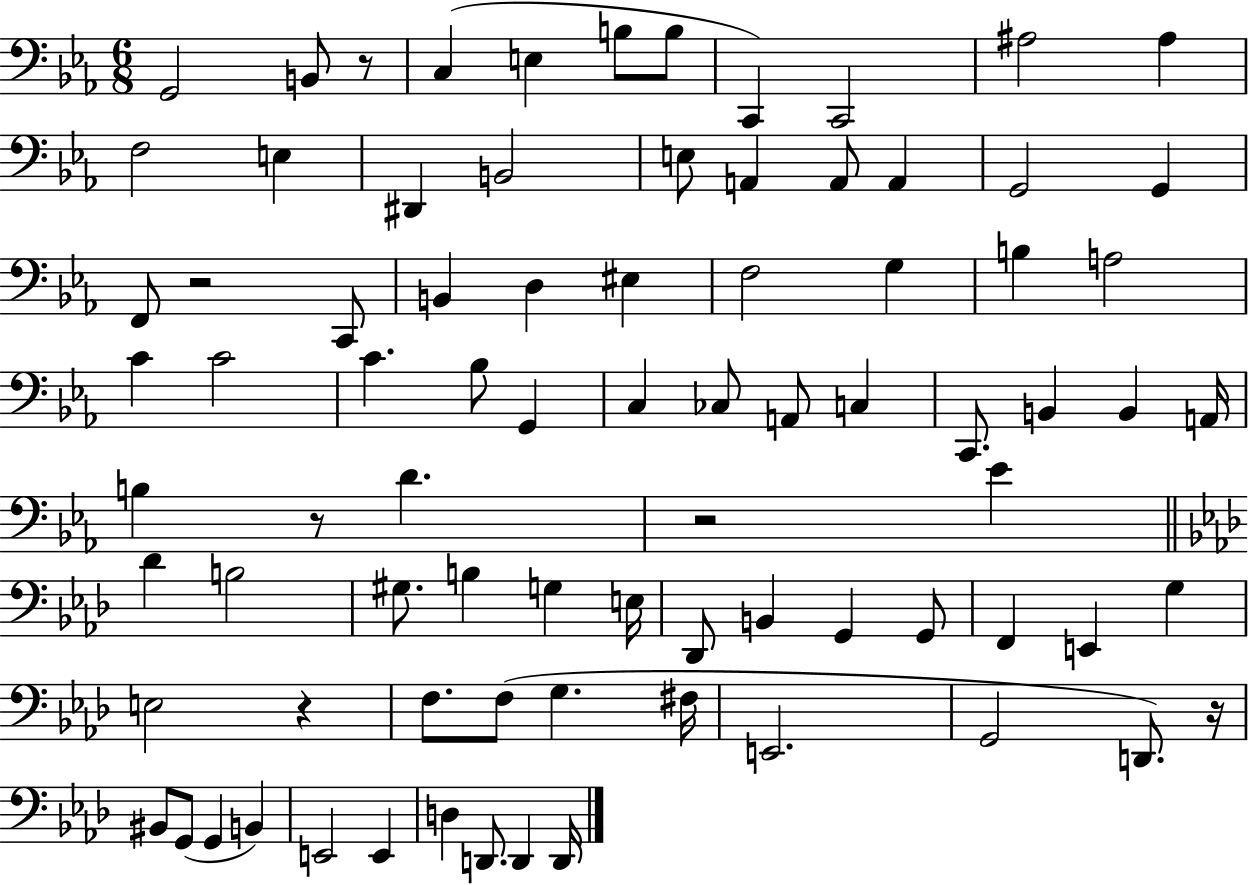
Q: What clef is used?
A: bass